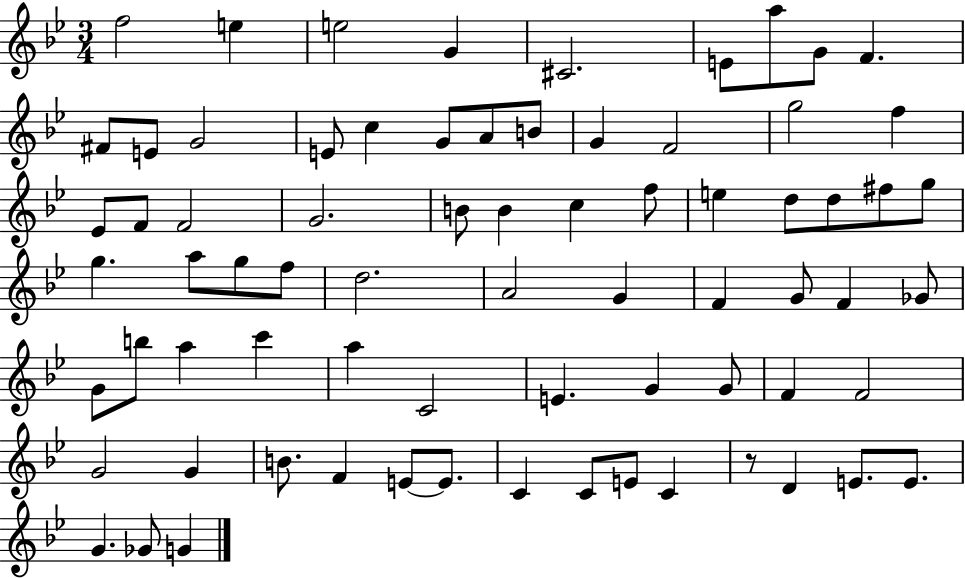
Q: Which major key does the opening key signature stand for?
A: Bb major